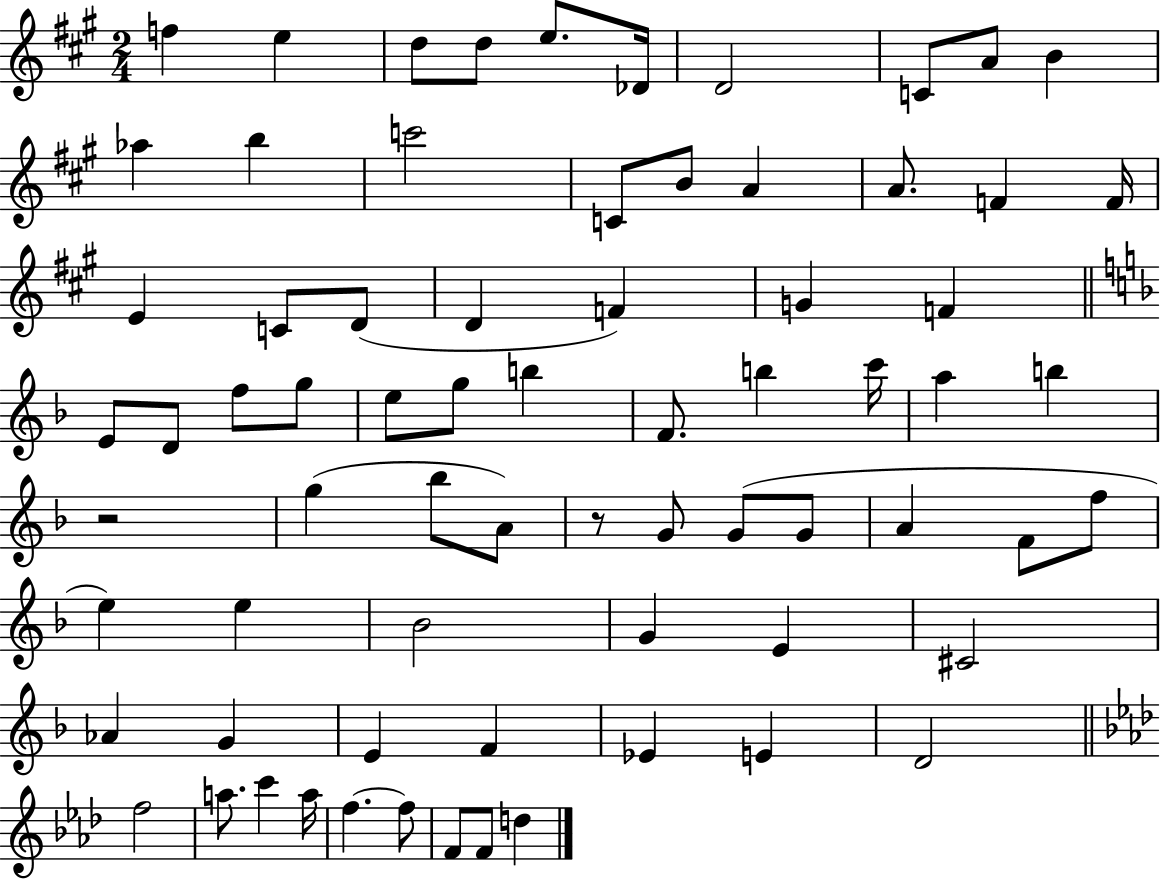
{
  \clef treble
  \numericTimeSignature
  \time 2/4
  \key a \major
  f''4 e''4 | d''8 d''8 e''8. des'16 | d'2 | c'8 a'8 b'4 | \break aes''4 b''4 | c'''2 | c'8 b'8 a'4 | a'8. f'4 f'16 | \break e'4 c'8 d'8( | d'4 f'4) | g'4 f'4 | \bar "||" \break \key d \minor e'8 d'8 f''8 g''8 | e''8 g''8 b''4 | f'8. b''4 c'''16 | a''4 b''4 | \break r2 | g''4( bes''8 a'8) | r8 g'8 g'8( g'8 | a'4 f'8 f''8 | \break e''4) e''4 | bes'2 | g'4 e'4 | cis'2 | \break aes'4 g'4 | e'4 f'4 | ees'4 e'4 | d'2 | \break \bar "||" \break \key f \minor f''2 | a''8. c'''4 a''16 | f''4.~ f''8 | f'8 f'8 d''4 | \break \bar "|."
}